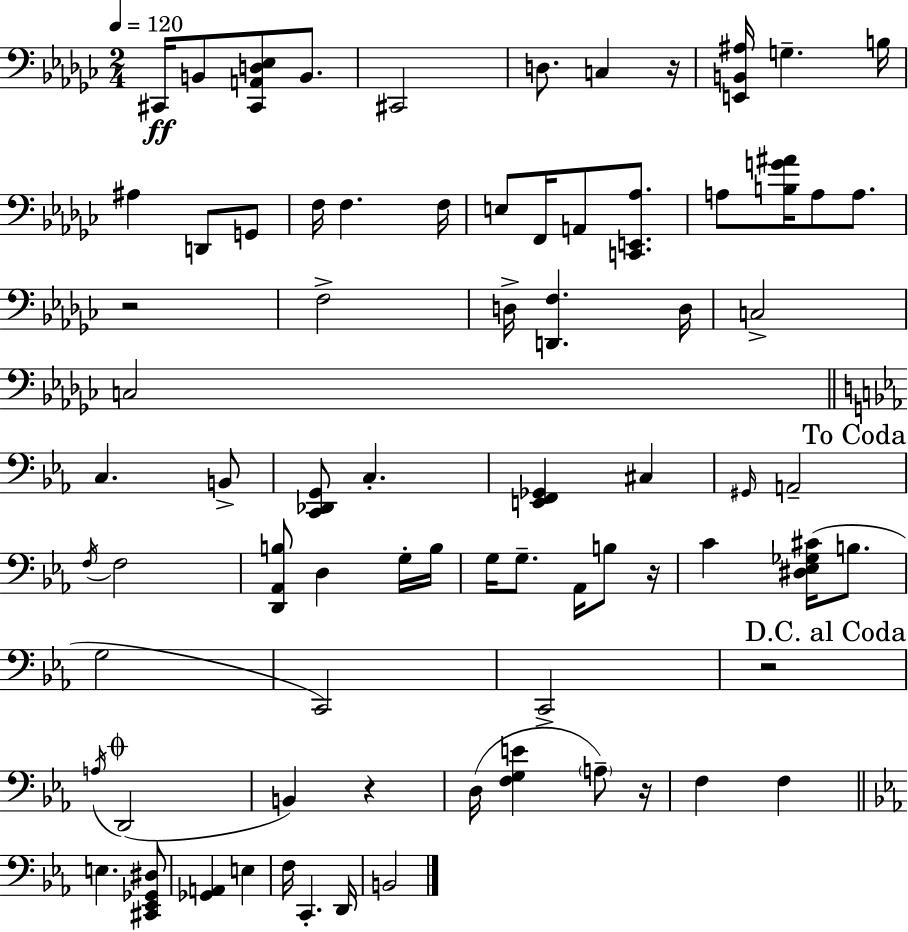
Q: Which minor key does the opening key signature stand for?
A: Eb minor